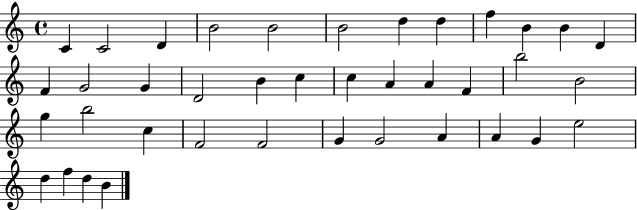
C4/q C4/h D4/q B4/h B4/h B4/h D5/q D5/q F5/q B4/q B4/q D4/q F4/q G4/h G4/q D4/h B4/q C5/q C5/q A4/q A4/q F4/q B5/h B4/h G5/q B5/h C5/q F4/h F4/h G4/q G4/h A4/q A4/q G4/q E5/h D5/q F5/q D5/q B4/q